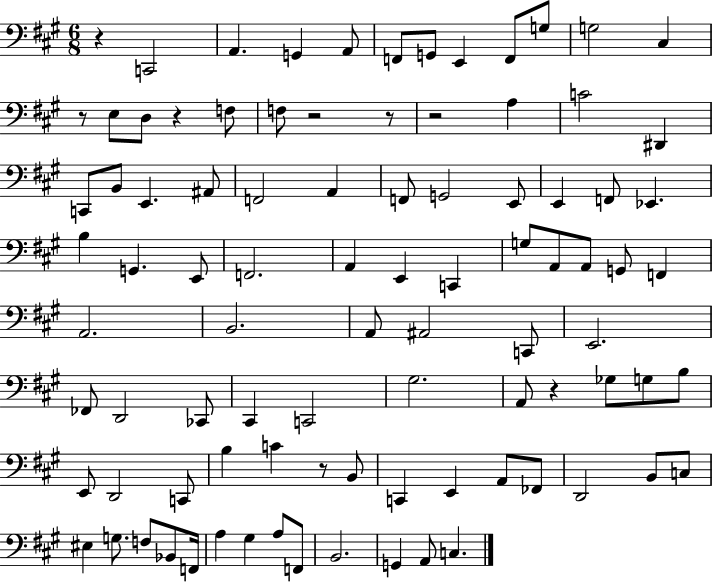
R/q C2/h A2/q. G2/q A2/e F2/e G2/e E2/q F2/e G3/e G3/h C#3/q R/e E3/e D3/e R/q F3/e F3/e R/h R/e R/h A3/q C4/h D#2/q C2/e B2/e E2/q. A#2/e F2/h A2/q F2/e G2/h E2/e E2/q F2/e Eb2/q. B3/q G2/q. E2/e F2/h. A2/q E2/q C2/q G3/e A2/e A2/e G2/e F2/q A2/h. B2/h. A2/e A#2/h C2/e E2/h. Fb2/e D2/h Cb2/e C#2/q C2/h G#3/h. A2/e R/q Gb3/e G3/e B3/e E2/e D2/h C2/e B3/q C4/q R/e B2/e C2/q E2/q A2/e Fb2/e D2/h B2/e C3/e E#3/q G3/e. F3/e Bb2/e F2/s A3/q G#3/q A3/e F2/e B2/h. G2/q A2/e C3/q.